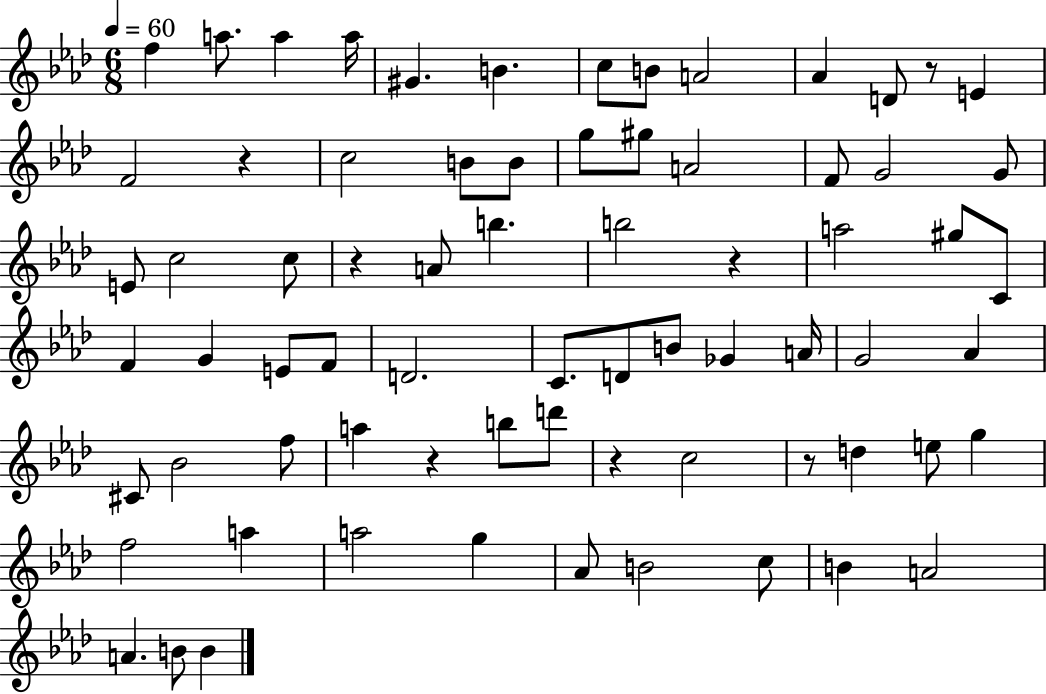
X:1
T:
M:6/8
L:1/8
Q:1/4=60
K:Ab
f2 =a3/2 =a2 =a/2 | ^G3 =B3 | c =B =A4 | A2 =D z =E2 |
F4 z2 | c4 =B =B | g ^g =A4 | F G4 G |
=E c4 c | z2 =A =b3 | =b4 z2 | =a4 ^g C |
F2 G2 =E F | =D6 | C3/2 =D =B _G2 =A/2 | G4 A2 |
^C B4 f | =a2 z2 =b =d' | z2 c4 | z =d2 =e g2 |
f4 =a2 | =a4 g2 | A =B4 c | =B2 =A4 |
=A3 =B =B2 |]